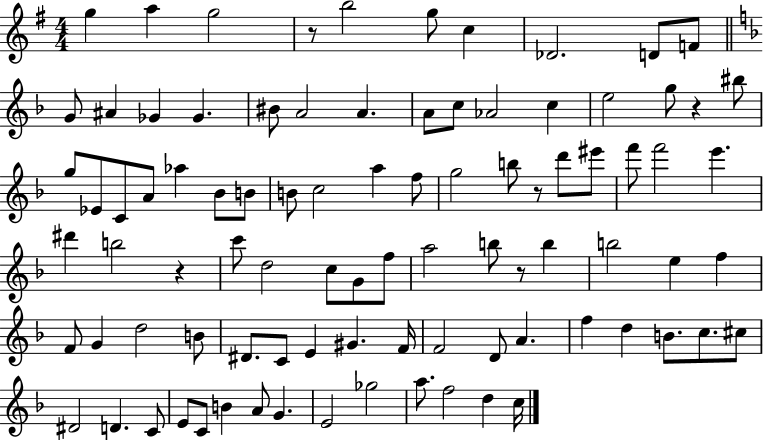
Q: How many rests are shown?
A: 5